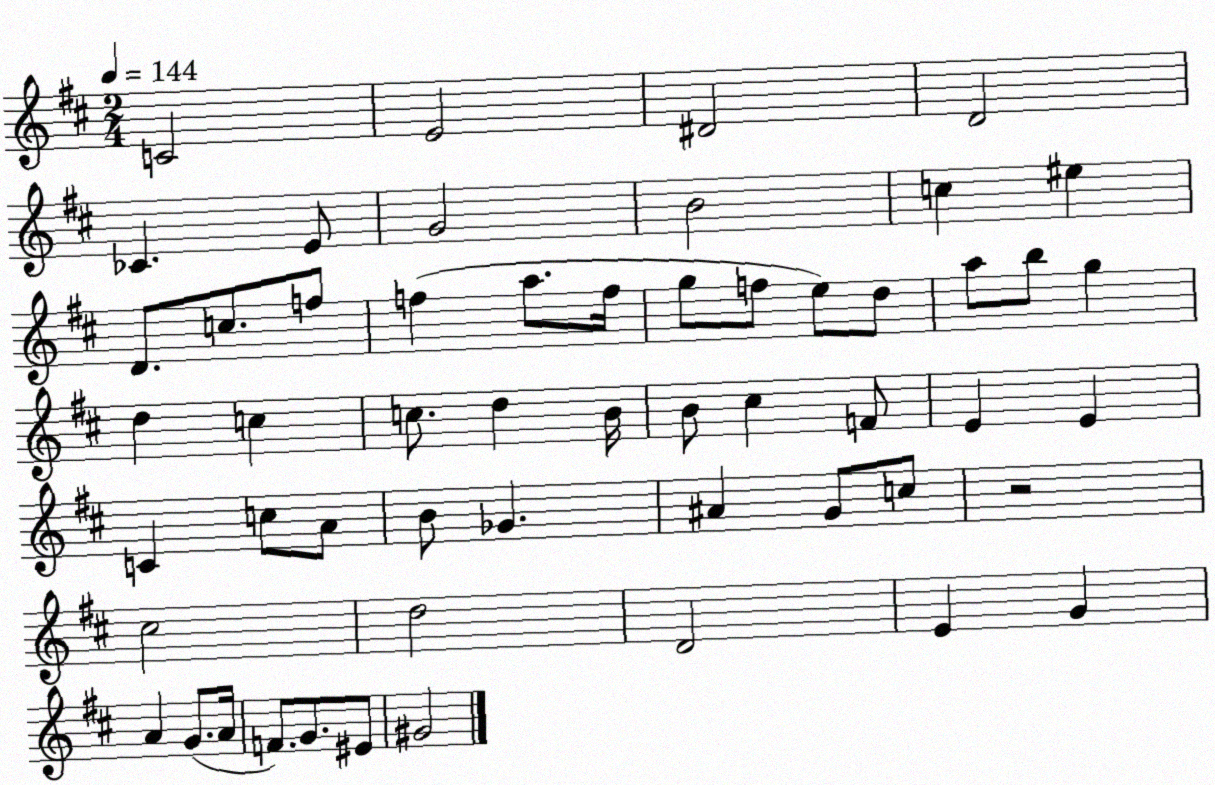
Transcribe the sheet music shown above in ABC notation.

X:1
T:
M:2/4
L:1/8
Q:1/4=144
K:D
=C4 | E4 | ^D4 | D4 |
_C3 E | G4 | B4 | =c2 ^e2 |
D3/2 =c3/2 =f | (=f2 a3/2 =f/2 | g =f e) d | a b g2 |
d2 =c2 | =c3/2 d2 B/2 | B c2 =F | E2 E2 |
=C2 =c A | B _G3 | ^A2 G =c | z4 |
c4 | d4 | D4 | E2 G2 |
A2 (G3/2 A/2 | =F3/2) G3/2 ^E | ^G4 |]